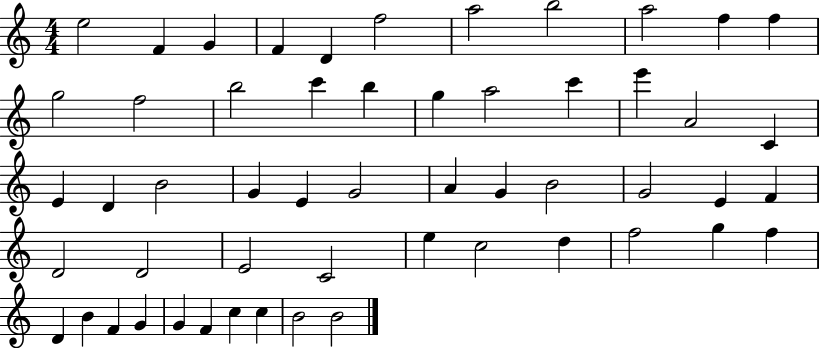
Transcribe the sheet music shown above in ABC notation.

X:1
T:
M:4/4
L:1/8
K:C
e4 F2 G2 | F2 D2 f4 | a4 b4 | a4 f2 f2 |
g4 f4 | b4 c'2 b2 | g2 a4 c'2 | e'2 A4 C2 |
E2 D2 B4 | G2 E2 G4 | A2 G2 B4 | G4 E2 F2 |
D4 D4 | E4 C4 | e2 c4 d2 | f4 g2 f2 |
D2 B2 F2 G2 | G2 F2 c2 c2 | B4 B4 |]